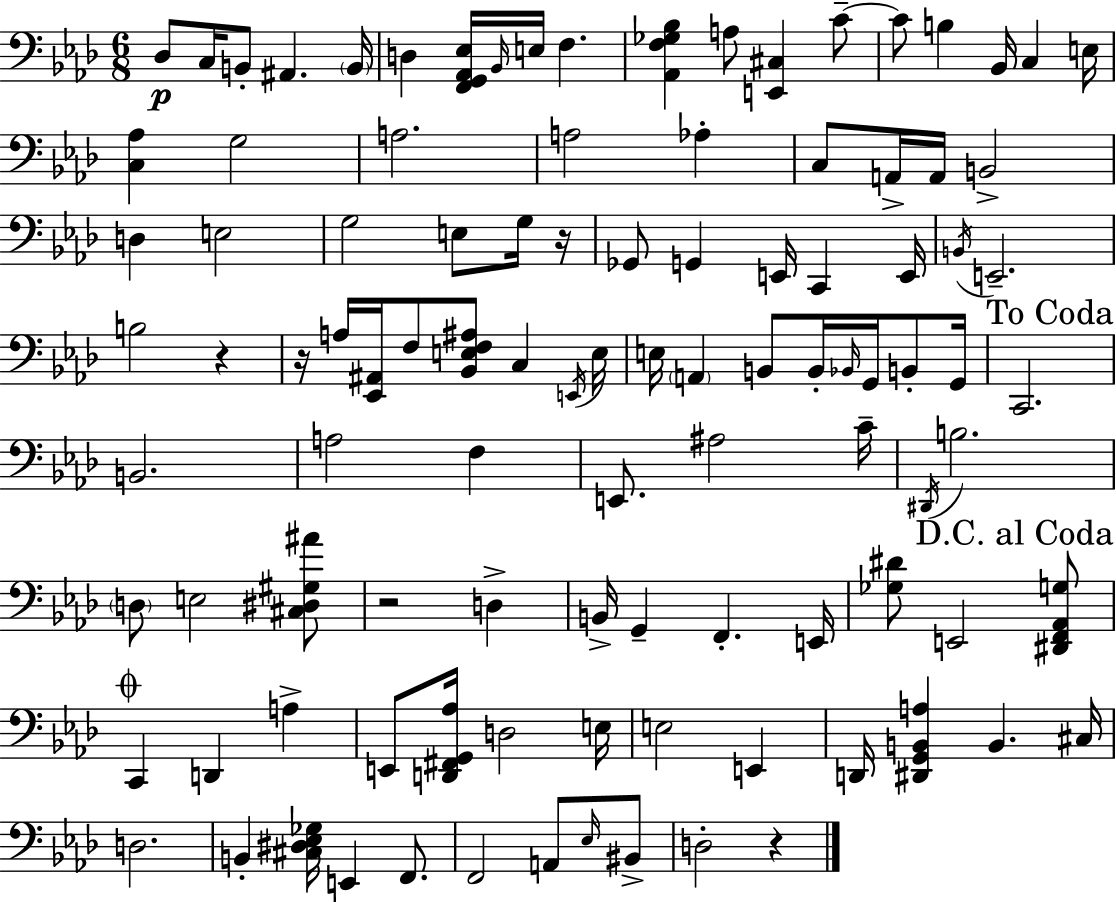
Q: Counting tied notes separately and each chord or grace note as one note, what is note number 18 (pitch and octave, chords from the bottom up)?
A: C3